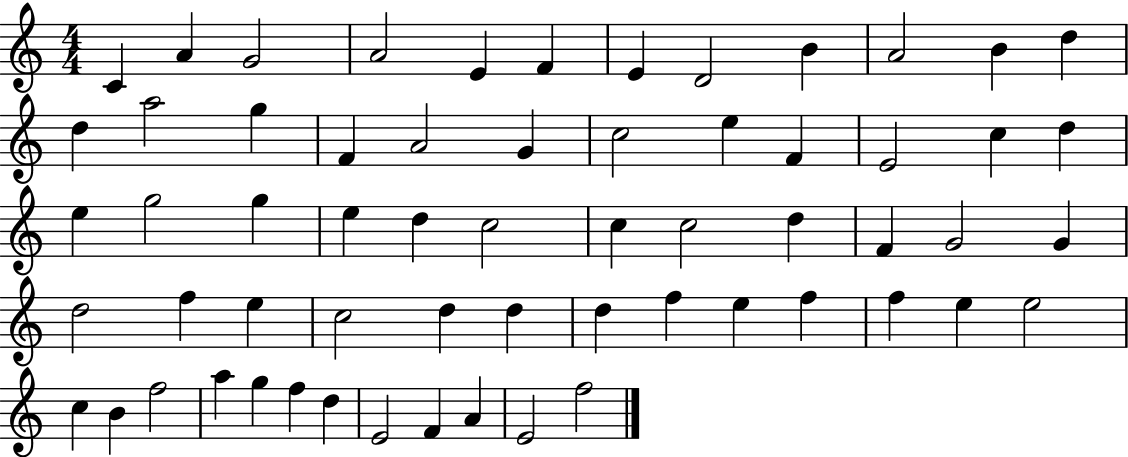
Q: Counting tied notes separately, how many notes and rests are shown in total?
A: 61